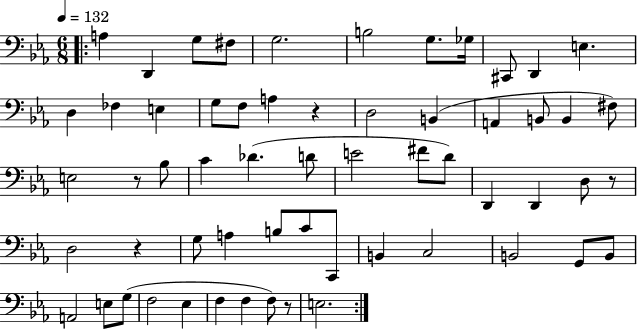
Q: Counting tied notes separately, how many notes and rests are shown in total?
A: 59